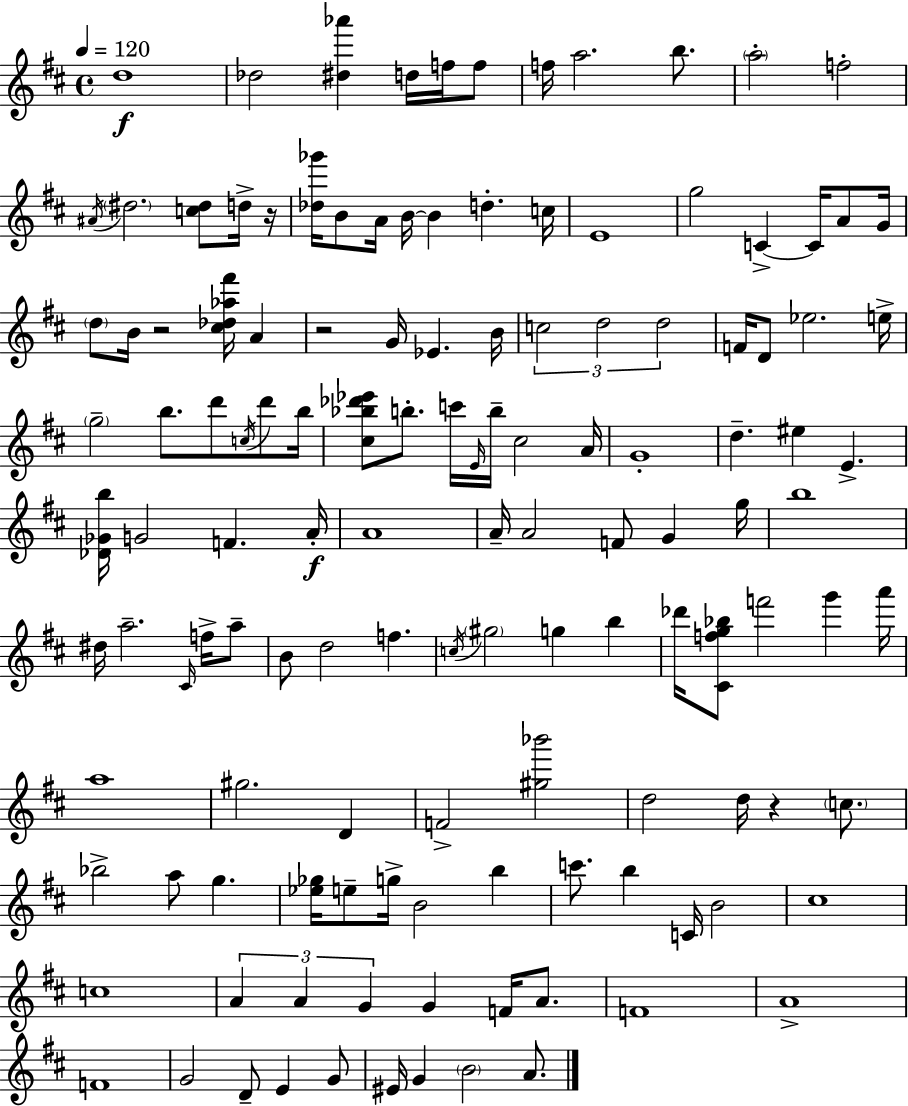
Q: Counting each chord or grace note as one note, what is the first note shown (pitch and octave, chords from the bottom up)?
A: D5